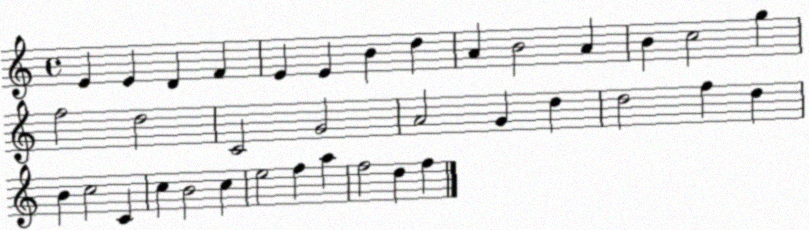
X:1
T:
M:C
L:1/8
K:C
E2 E2 D2 F2 | E2 E2 B2 d2 | A2 B4 A2 | B2 c4 g2 |
f4 d4 | C4 G4 | A4 G2 d2 | d4 f2 d2 |
B2 c4 C2 | c2 B4 c2 | e4 f2 a2 | f4 d2 f2 |]